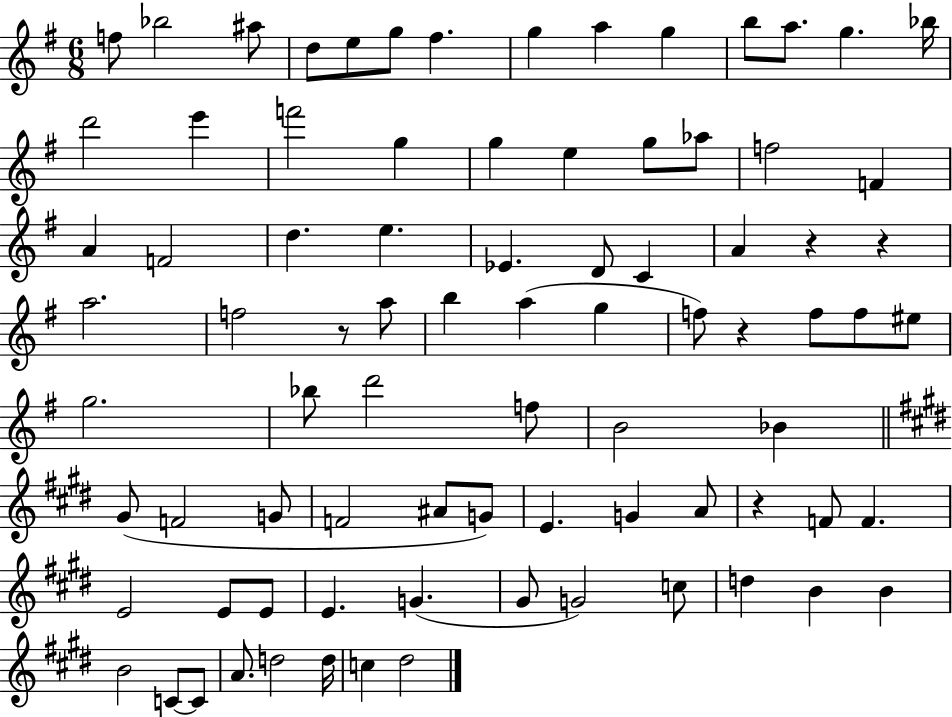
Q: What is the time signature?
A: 6/8